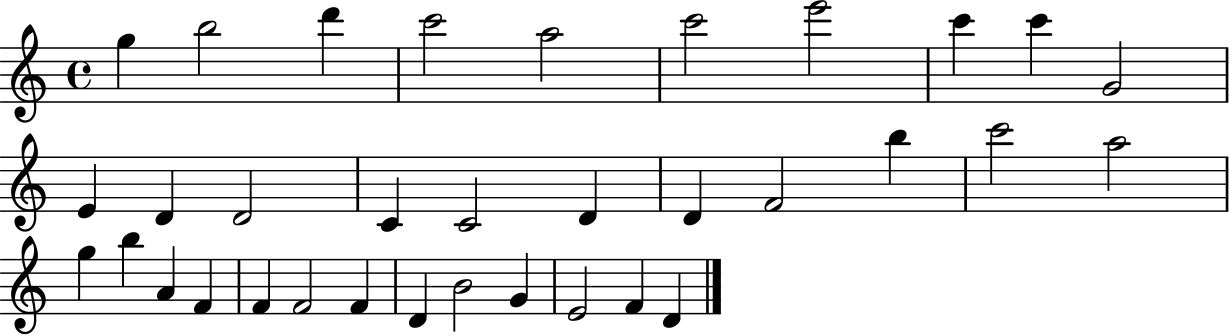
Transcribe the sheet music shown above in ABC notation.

X:1
T:
M:C
L:1/8
K:C
g2 b4 d'2 | c'4 a4 | c'4 e'4 | c'2 c'2 G4 |
E2 D2 D4 | C2 C4 D2 | D2 F4 b2 | c'4 a4 |
g2 b2 A2 F2 | F2 F4 F2 | D2 B4 G2 | E4 F2 D2 |]